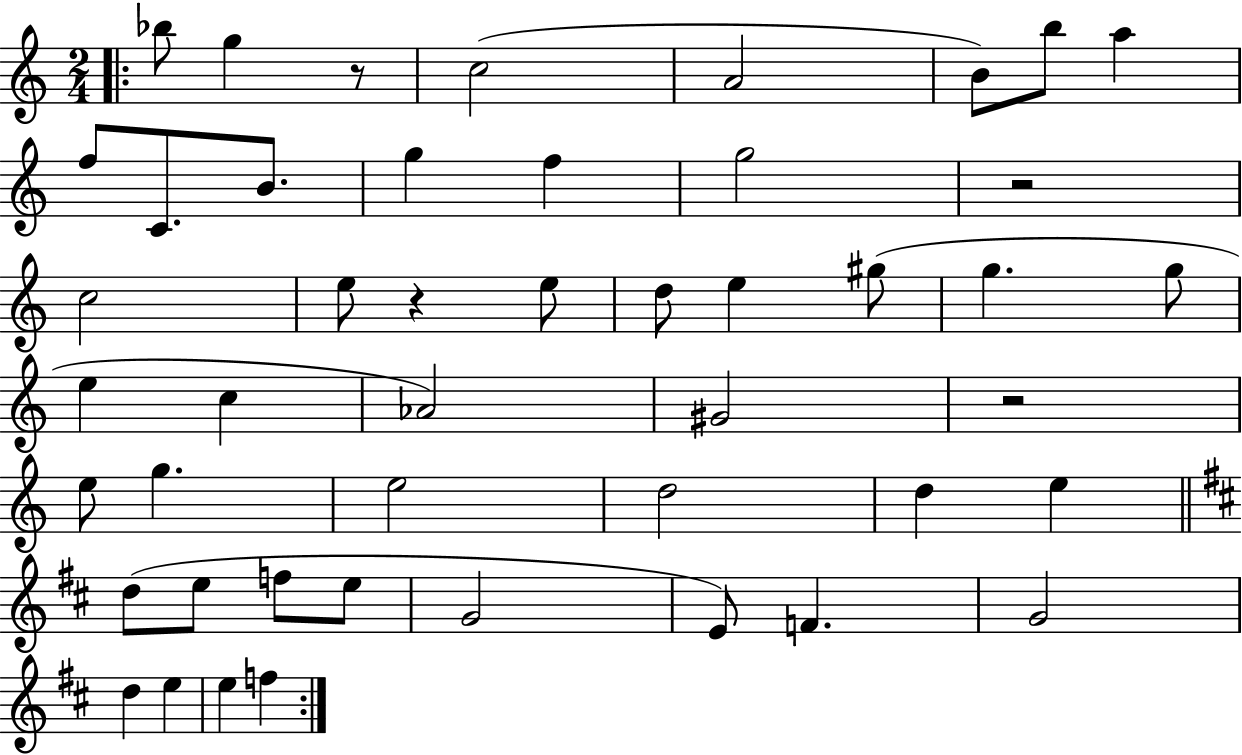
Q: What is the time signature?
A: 2/4